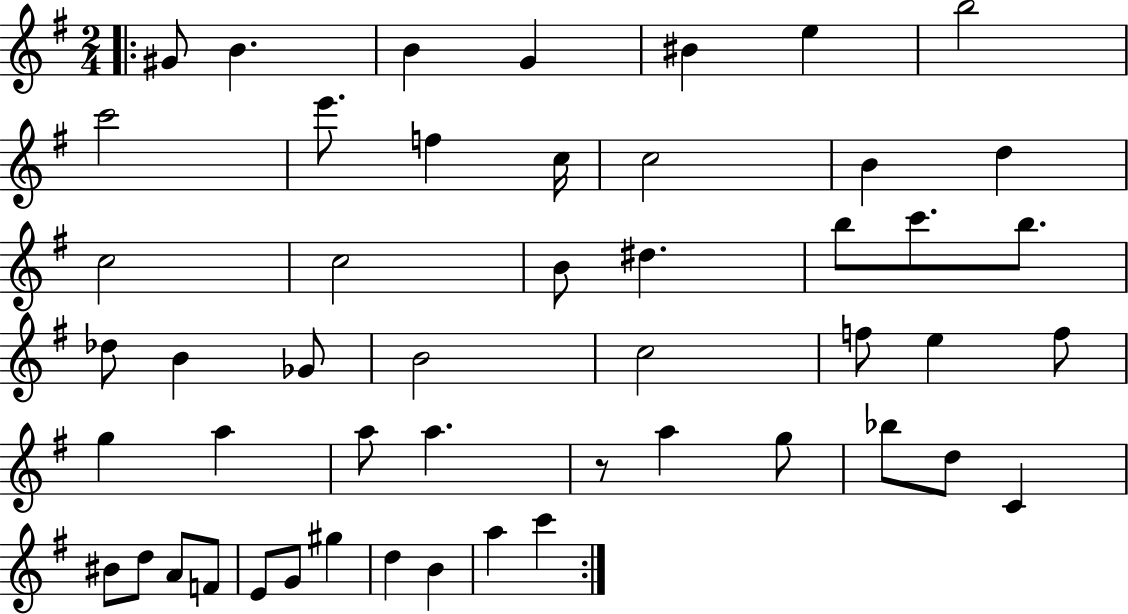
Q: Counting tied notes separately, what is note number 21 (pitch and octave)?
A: B5